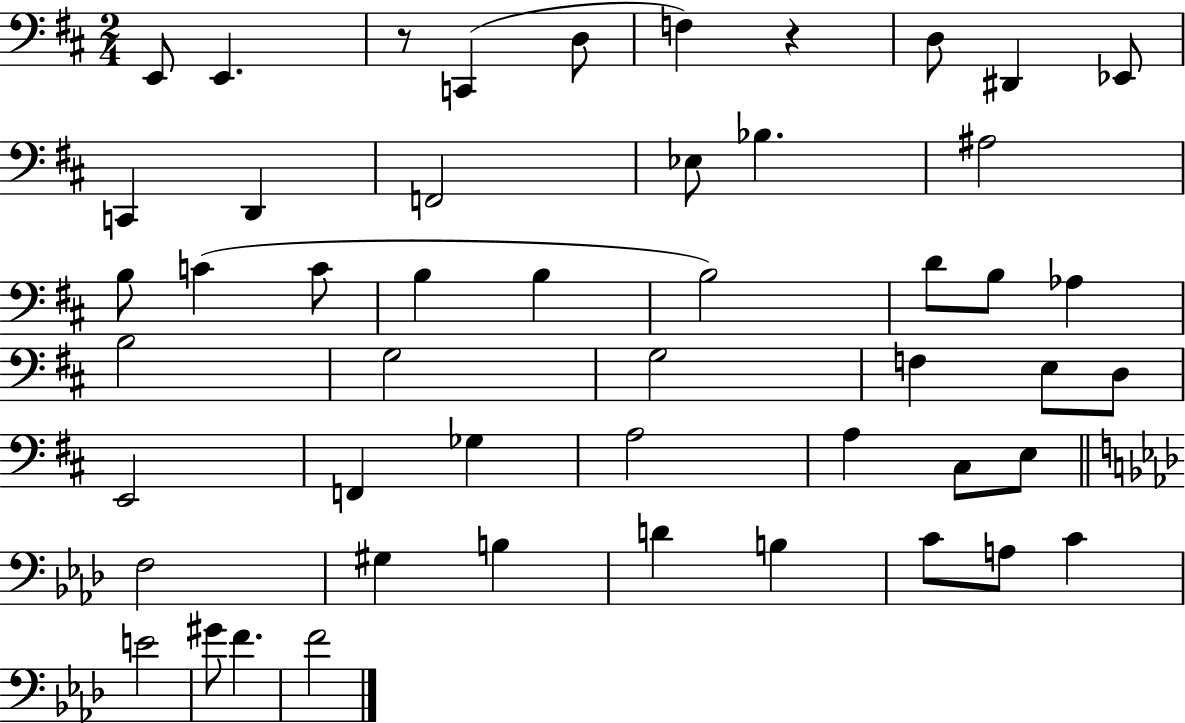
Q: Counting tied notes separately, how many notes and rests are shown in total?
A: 50